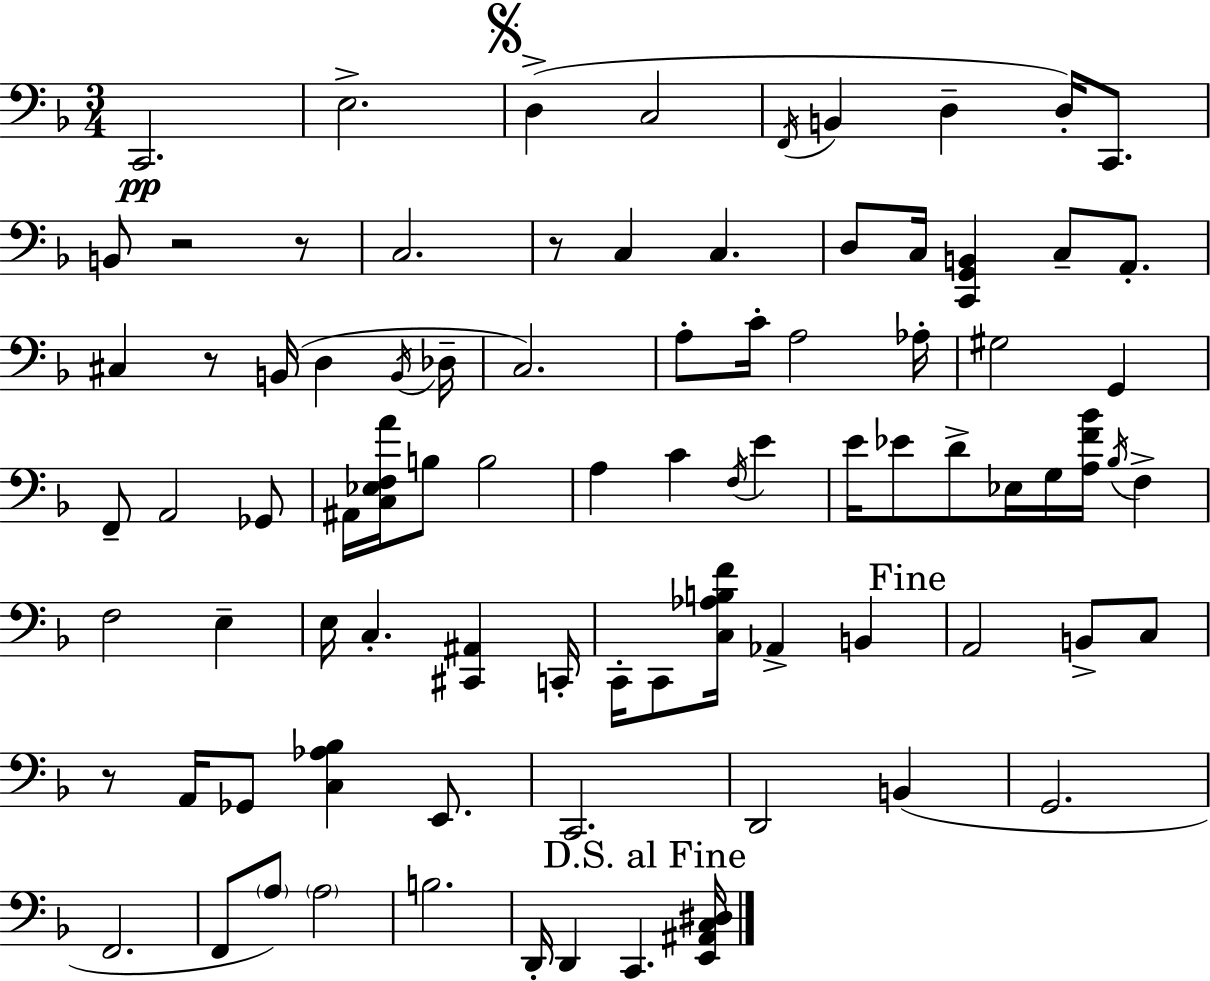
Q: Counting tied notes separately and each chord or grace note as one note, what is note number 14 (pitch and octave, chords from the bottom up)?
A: D3